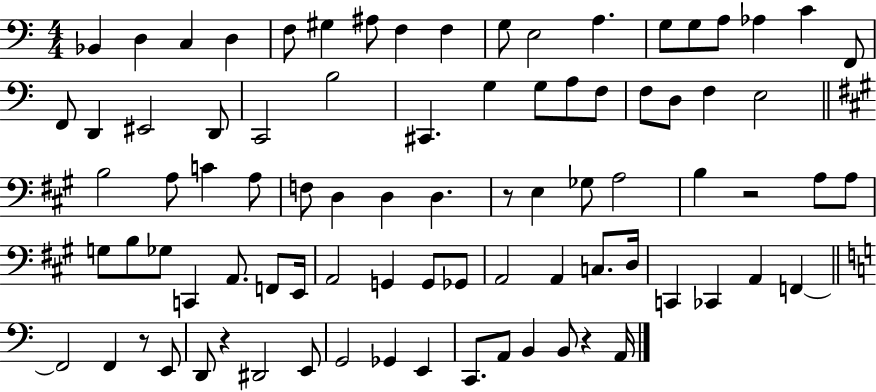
{
  \clef bass
  \numericTimeSignature
  \time 4/4
  \key c \major
  bes,4 d4 c4 d4 | f8 gis4 ais8 f4 f4 | g8 e2 a4. | g8 g8 a8 aes4 c'4 f,8 | \break f,8 d,4 eis,2 d,8 | c,2 b2 | cis,4. g4 g8 a8 f8 | f8 d8 f4 e2 | \break \bar "||" \break \key a \major b2 a8 c'4 a8 | f8 d4 d4 d4. | r8 e4 ges8 a2 | b4 r2 a8 a8 | \break g8 b8 ges8 c,4 a,8. f,8 e,16 | a,2 g,4 g,8 ges,8 | a,2 a,4 c8. d16 | c,4 ces,4 a,4 f,4~ | \break \bar "||" \break \key c \major f,2 f,4 r8 e,8 | d,8 r4 dis,2 e,8 | g,2 ges,4 e,4 | c,8. a,8 b,4 b,8 r4 a,16 | \break \bar "|."
}